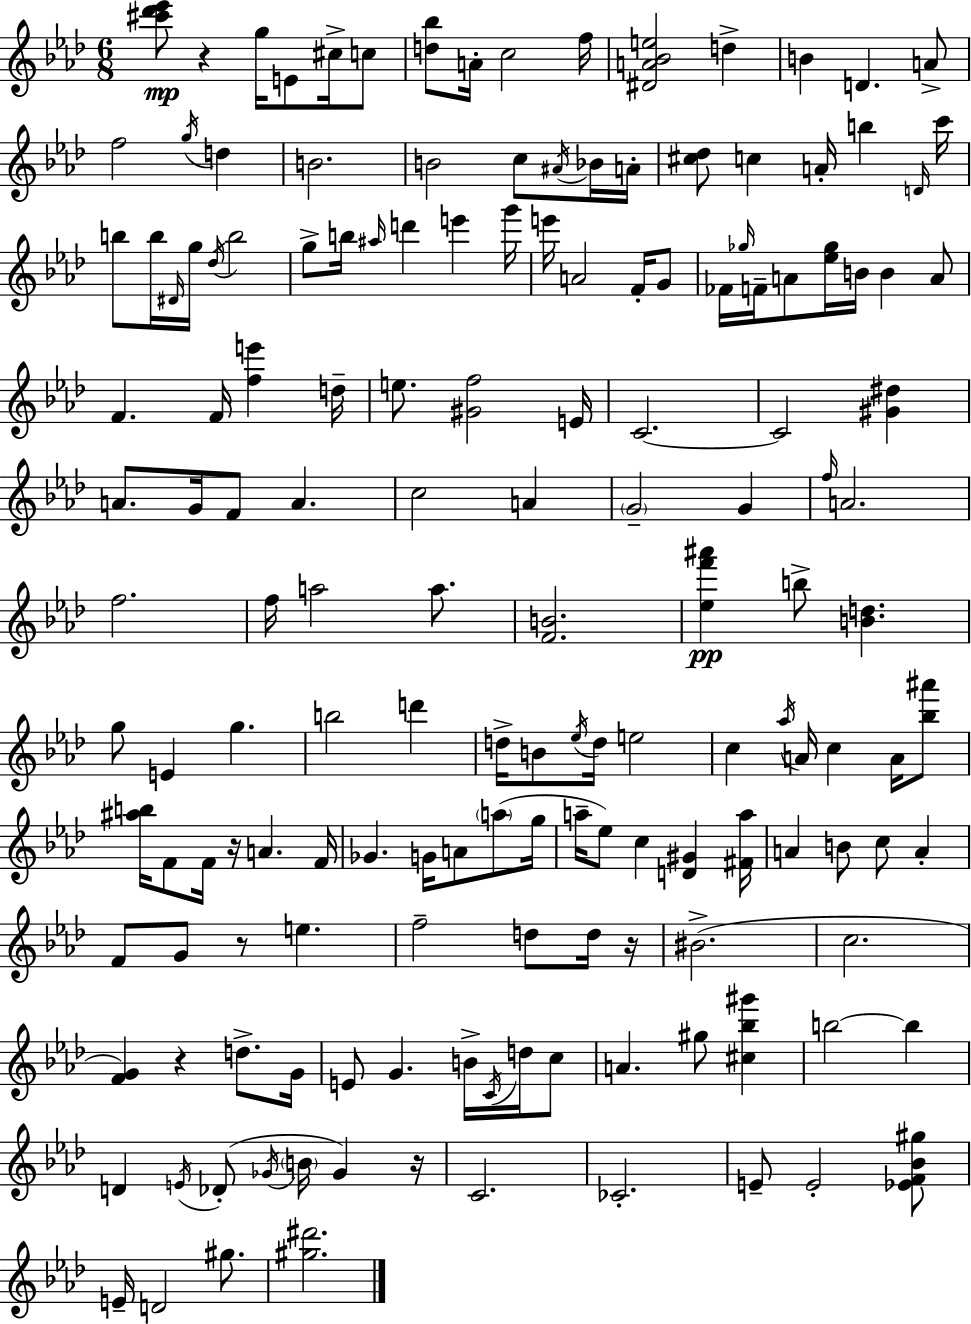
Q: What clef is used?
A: treble